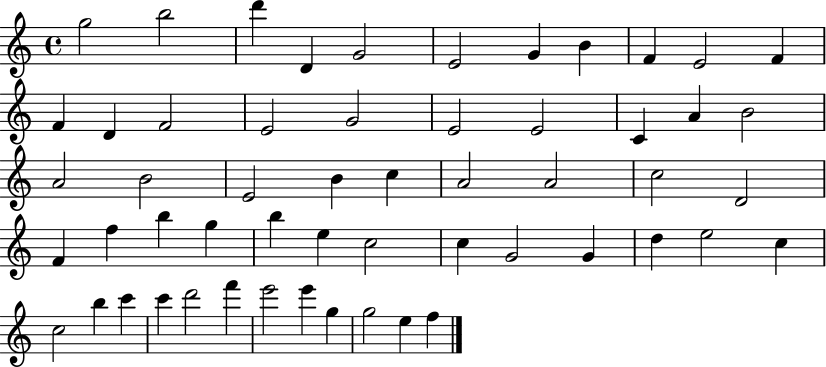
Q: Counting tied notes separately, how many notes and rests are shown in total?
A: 55